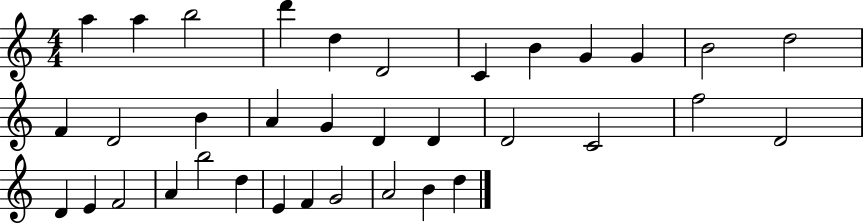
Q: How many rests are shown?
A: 0